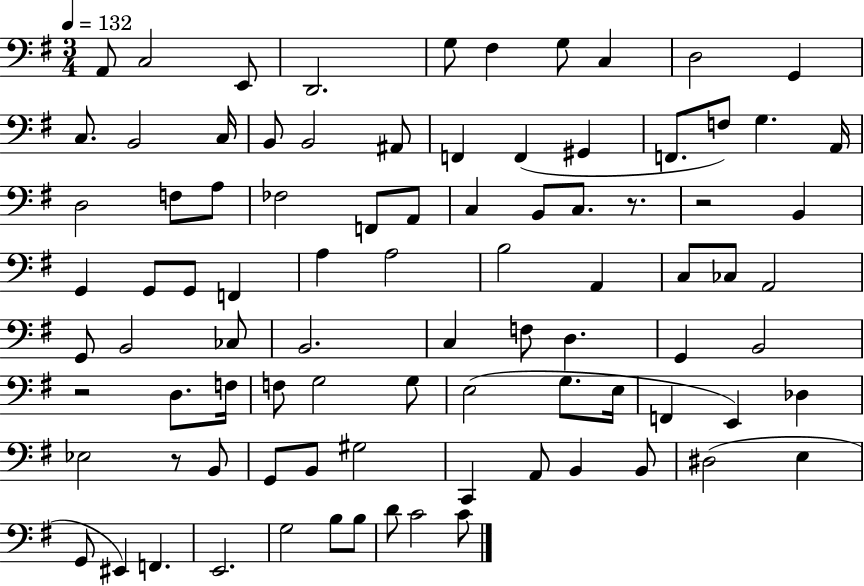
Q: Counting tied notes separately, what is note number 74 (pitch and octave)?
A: D#3